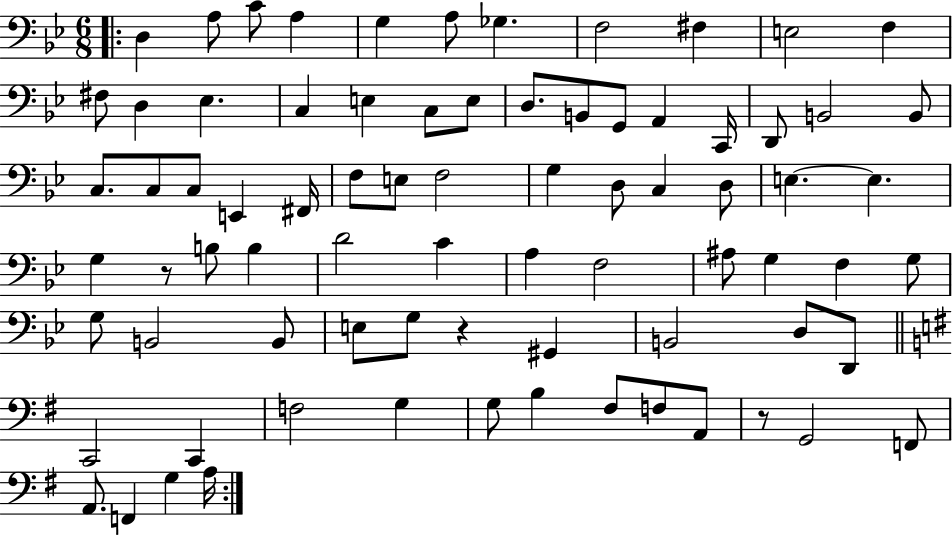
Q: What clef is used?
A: bass